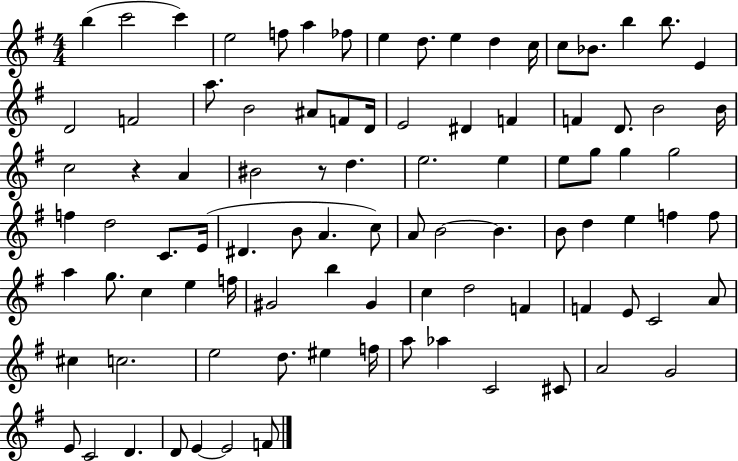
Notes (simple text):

B5/q C6/h C6/q E5/h F5/e A5/q Fb5/e E5/q D5/e. E5/q D5/q C5/s C5/e Bb4/e. B5/q B5/e. E4/q D4/h F4/h A5/e. B4/h A#4/e F4/e D4/s E4/h D#4/q F4/q F4/q D4/e. B4/h B4/s C5/h R/q A4/q B#4/h R/e D5/q. E5/h. E5/q E5/e G5/e G5/q G5/h F5/q D5/h C4/e. E4/s D#4/q. B4/e A4/q. C5/e A4/e B4/h B4/q. B4/e D5/q E5/q F5/q F5/e A5/q G5/e. C5/q E5/q F5/s G#4/h B5/q G#4/q C5/q D5/h F4/q F4/q E4/e C4/h A4/e C#5/q C5/h. E5/h D5/e. E#5/q F5/s A5/e Ab5/q C4/h C#4/e A4/h G4/h E4/e C4/h D4/q. D4/e E4/q E4/h F4/e